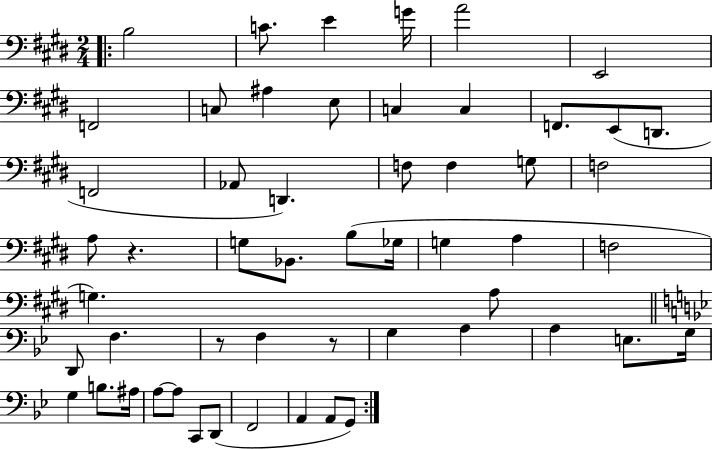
{
  \clef bass
  \numericTimeSignature
  \time 2/4
  \key e \major
  \repeat volta 2 { \bar ".|:" b2 | c'8. e'4 g'16 | a'2 | e,2 | \break f,2 | c8 ais4 e8 | c4 c4 | f,8. e,8( d,8. | \break f,2 | aes,8 d,4.) | f8 f4 g8 | f2 | \break a8 r4. | g8 bes,8. b8( ges16 | g4 a4 | f2 | \break g4.) a8 | \bar "||" \break \key bes \major d,8 f4. | r8 f4 r8 | g4 a4 | a4 e8. g16 | \break g4 b8. ais16 | a8~ a8 c,8 d,8( | f,2 | a,4 a,8 g,8) | \break }
}